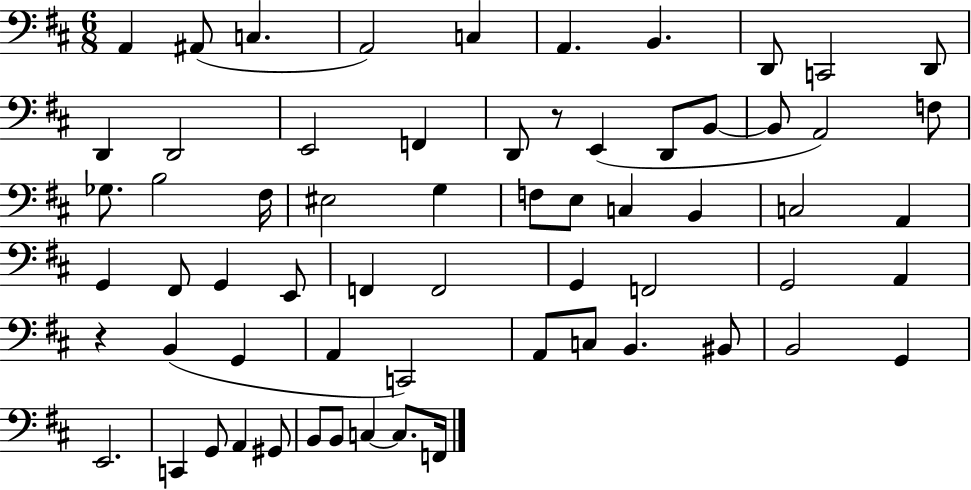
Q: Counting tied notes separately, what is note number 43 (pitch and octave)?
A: B2